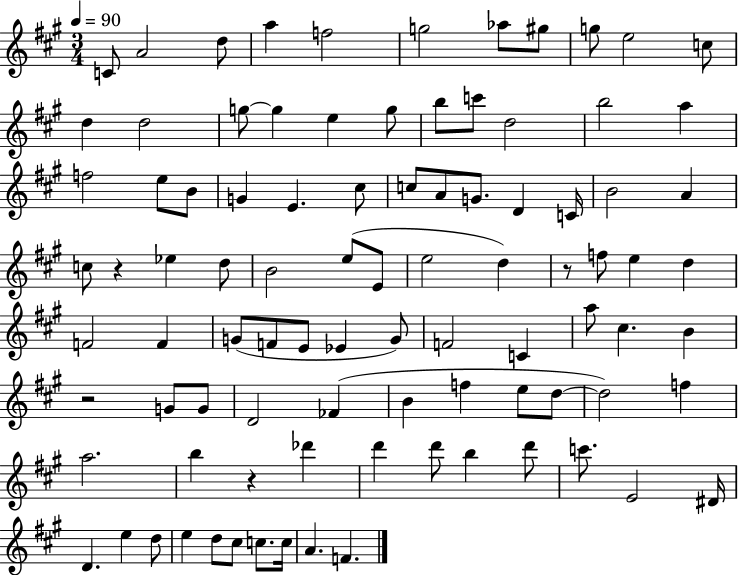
C4/e A4/h D5/e A5/q F5/h G5/h Ab5/e G#5/e G5/e E5/h C5/e D5/q D5/h G5/e G5/q E5/q G5/e B5/e C6/e D5/h B5/h A5/q F5/h E5/e B4/e G4/q E4/q. C#5/e C5/e A4/e G4/e. D4/q C4/s B4/h A4/q C5/e R/q Eb5/q D5/e B4/h E5/e E4/e E5/h D5/q R/e F5/e E5/q D5/q F4/h F4/q G4/e F4/e E4/e Eb4/q G4/e F4/h C4/q A5/e C#5/q. B4/q R/h G4/e G4/e D4/h Fb4/q B4/q F5/q E5/e D5/e D5/h F5/q A5/h. B5/q R/q Db6/q D6/q D6/e B5/q D6/e C6/e. E4/h D#4/s D4/q. E5/q D5/e E5/q D5/e C#5/e C5/e. C5/s A4/q. F4/q.